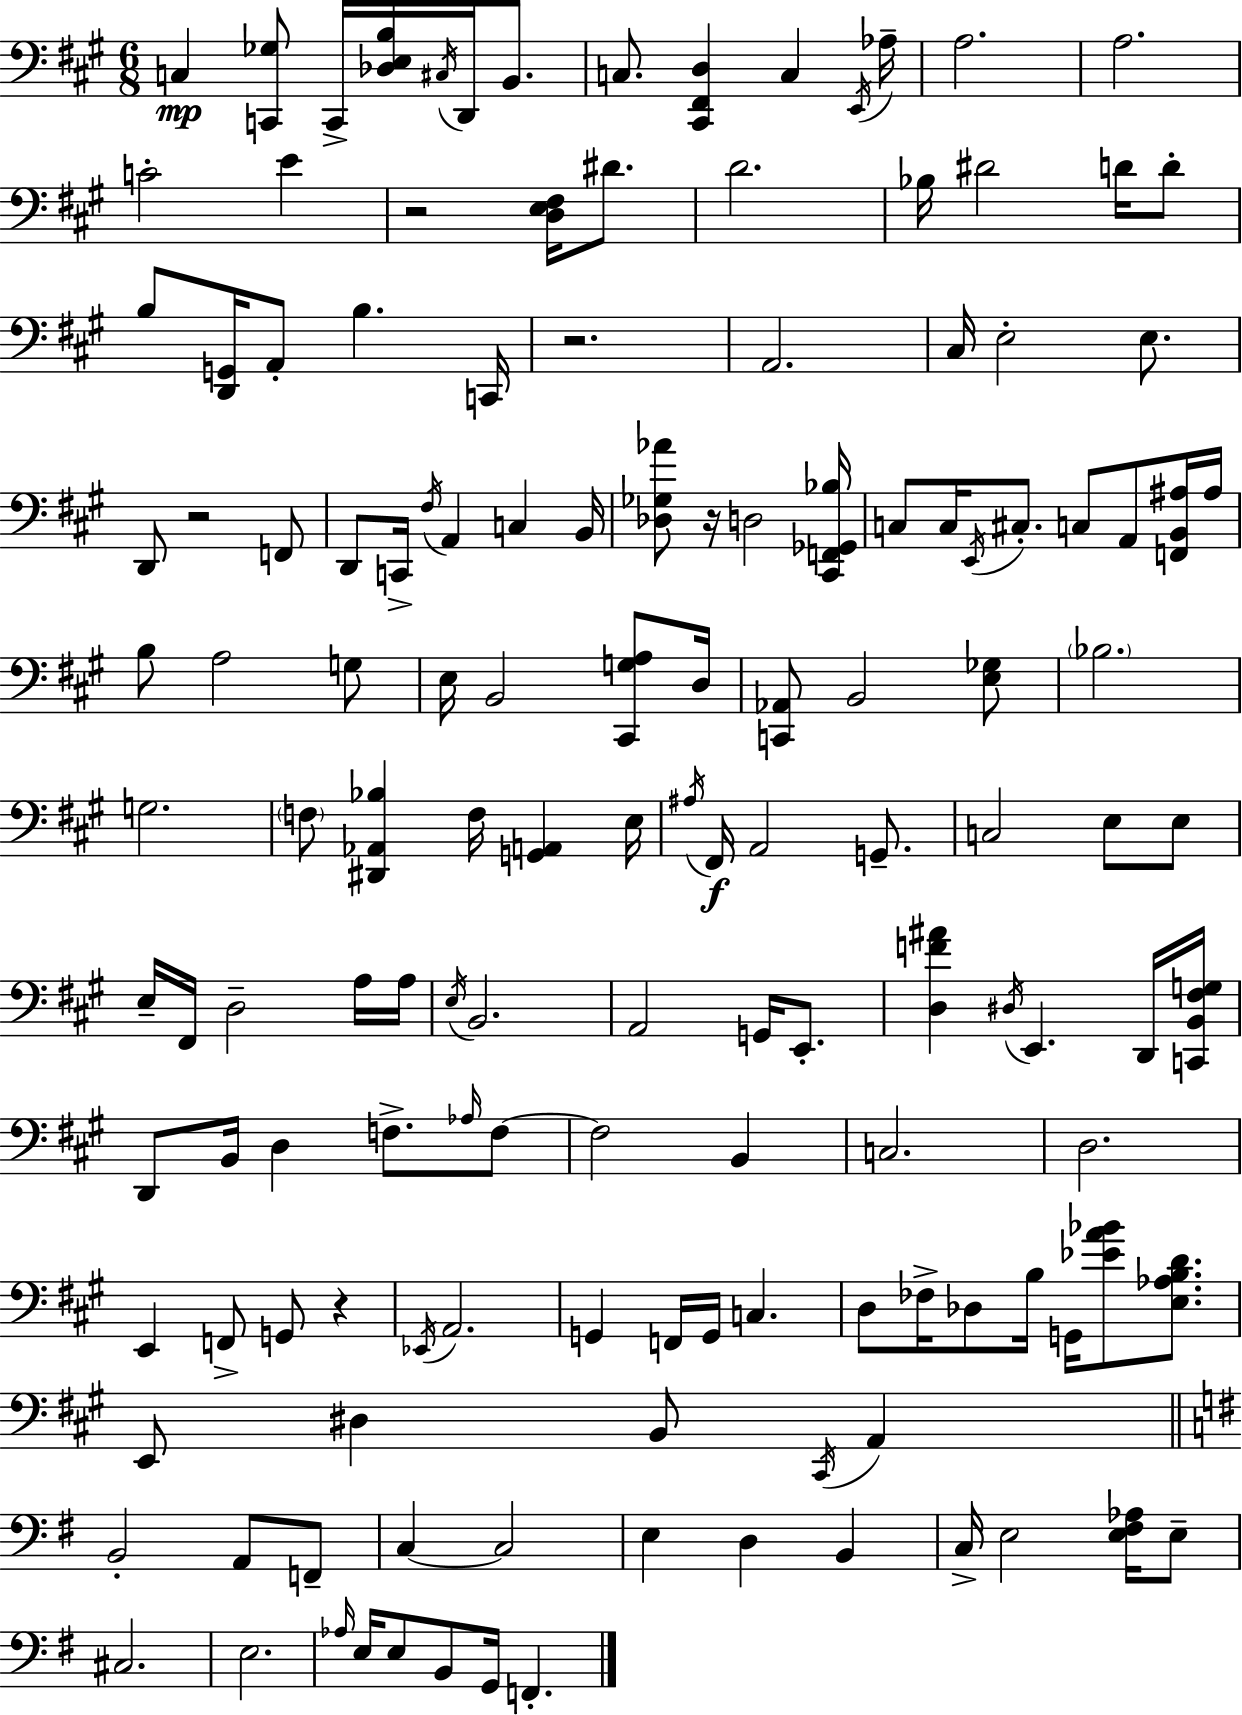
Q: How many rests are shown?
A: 5